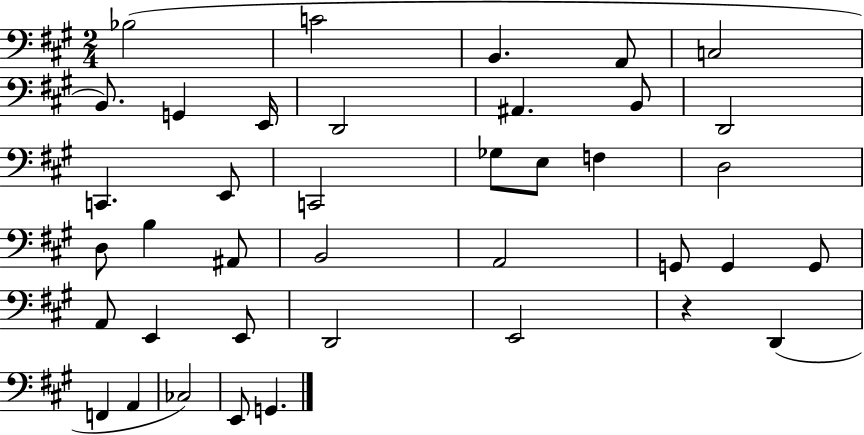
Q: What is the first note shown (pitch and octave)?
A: Bb3